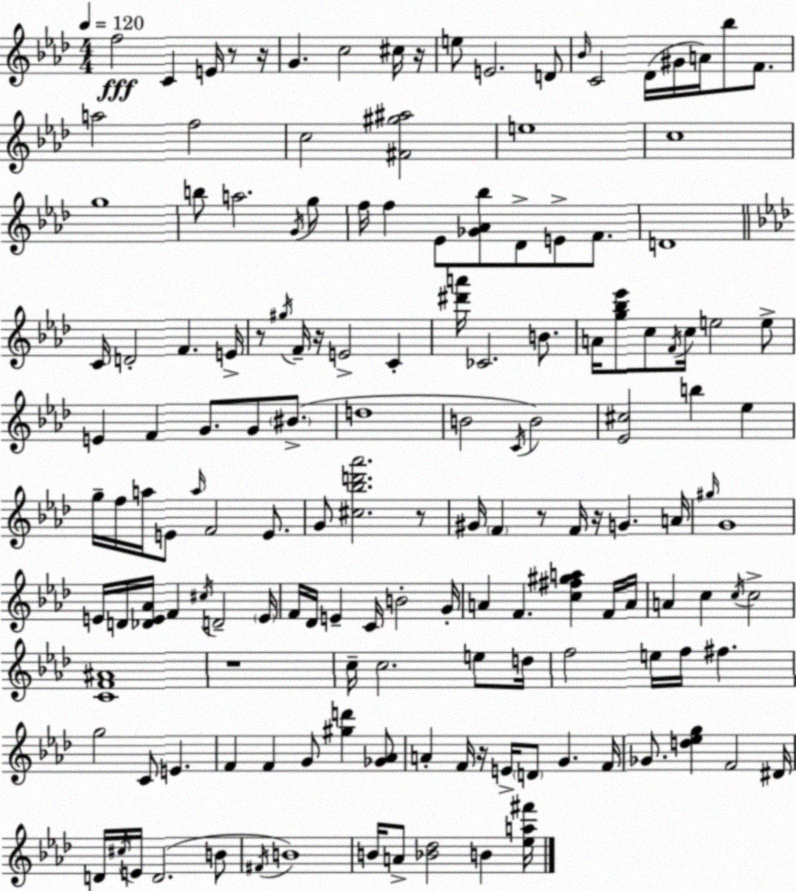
X:1
T:
M:4/4
L:1/8
Q:1/4=120
K:Ab
!fff!f4 C2 =E/2 z z/2 | G3 c4 ^c/2 z/2 | =e =E6 =D | {B/2} C4 (D/2 ^G/2 =A/2) b F3/2 |
=a4 f4 | c4 [^F^g^a]4 | =e8 | c8 |
g8 | =b =a6 {/G/2} g | f/2 f2 E [_GAb] !accent!D !accent!=E F3/2 | =D8 ||
K:Fm
C/2 .=D4 F3 !accent!=E/2 | z {/^g/2} !tenuto!F/2 z/2 !accent!=E4 .C2 | [^d'=a']/2 _C6 =B3/2 | =A/2 [gbe'] c {/F/2} c/2 =e4 !accent!=e |
=E2 F2 G3/2 G (!accent!^B3/2 | =d8 | =B4 {/C/2} =B4) | [E^c]4 =b2 e2 |
!tenuto!g/2 f/2 =a/2 =E {=a/2} F4 =E3/2 | G [^cb=d'a']6 z | ^G/2 F2 z F/2 z/2 =G3 =A/2 | {^g/2} =G8 |
=E/2 =D/2 [_D=EA]/2 F2 {/^c/2} !tenuto!=D4 =E/2 | F/2 D/2 !tenuto!=E2 C/2 .=B4 .G/2 | =A2 F3 [c^f^g=a]2 =F/2 =A/2 | =A2 c2 {/c/2} !accent!c4 |
[CF^A]8 | z8 | !tenuto!c/2 c6 =e =d/2 | f4 =e/2 f/2 ^f3 |
g4 C =E3 | F2 F2 G [^g=d']2 [_GA] | .=A2 F/2 z/2 !accent!=E/2 =D G3 F/2 | _G3/2 [=de=g]2 F4 ^D/2 |
=D/2 {/^c/2} =E/2 (=D6 =B | {/^F/2} =B8) | =B/2 !accent!=A [_Bd]4 =B2 [e=a^f']/2 |]